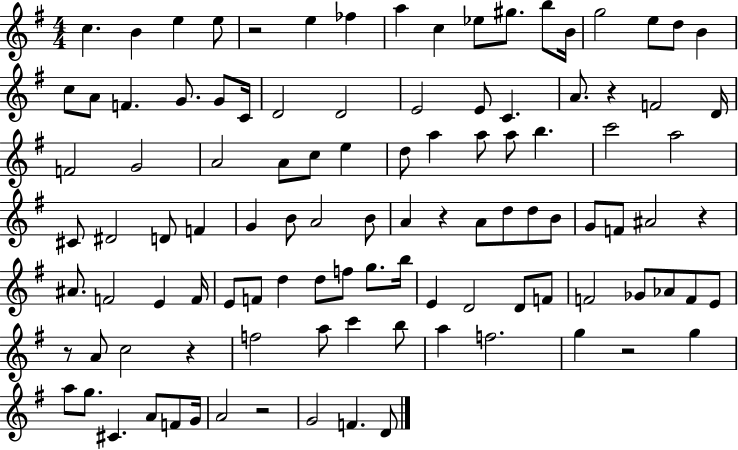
{
  \clef treble
  \numericTimeSignature
  \time 4/4
  \key g \major
  c''4. b'4 e''4 e''8 | r2 e''4 fes''4 | a''4 c''4 ees''8 gis''8. b''8 b'16 | g''2 e''8 d''8 b'4 | \break c''8 a'8 f'4. g'8. g'8 c'16 | d'2 d'2 | e'2 e'8 c'4. | a'8. r4 f'2 d'16 | \break f'2 g'2 | a'2 a'8 c''8 e''4 | d''8 a''4 a''8 a''8 b''4. | c'''2 a''2 | \break cis'8 dis'2 d'8 f'4 | g'4 b'8 a'2 b'8 | a'4 r4 a'8 d''8 d''8 b'8 | g'8 f'8 ais'2 r4 | \break ais'8. f'2 e'4 f'16 | e'8 f'8 d''4 d''8 f''8 g''8. b''16 | e'4 d'2 d'8 f'8 | f'2 ges'8 aes'8 f'8 e'8 | \break r8 a'8 c''2 r4 | f''2 a''8 c'''4 b''8 | a''4 f''2. | g''4 r2 g''4 | \break a''8 g''8. cis'4. a'8 f'8 g'16 | a'2 r2 | g'2 f'4. d'8 | \bar "|."
}